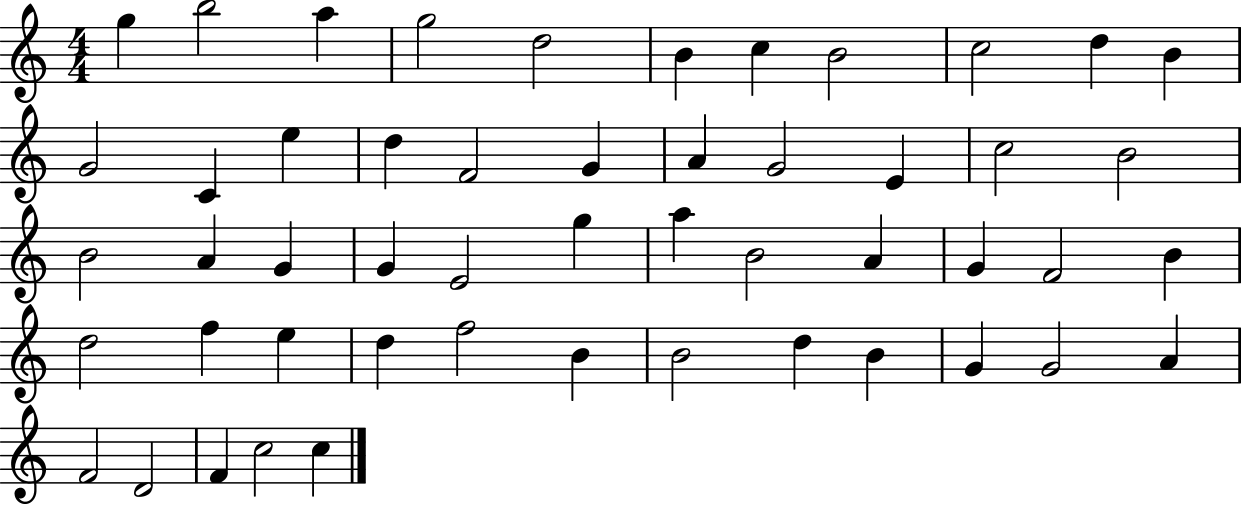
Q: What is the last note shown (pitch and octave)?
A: C5